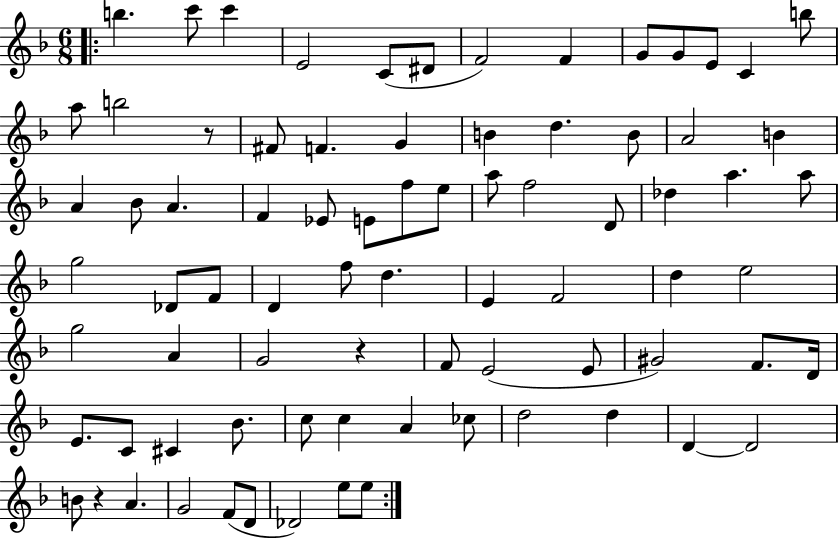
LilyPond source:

{
  \clef treble
  \numericTimeSignature
  \time 6/8
  \key f \major
  \repeat volta 2 { \bar ".|:" b''4. c'''8 c'''4 | e'2 c'8( dis'8 | f'2) f'4 | g'8 g'8 e'8 c'4 b''8 | \break a''8 b''2 r8 | fis'8 f'4. g'4 | b'4 d''4. b'8 | a'2 b'4 | \break a'4 bes'8 a'4. | f'4 ees'8 e'8 f''8 e''8 | a''8 f''2 d'8 | des''4 a''4. a''8 | \break g''2 des'8 f'8 | d'4 f''8 d''4. | e'4 f'2 | d''4 e''2 | \break g''2 a'4 | g'2 r4 | f'8 e'2( e'8 | gis'2) f'8. d'16 | \break e'8. c'8 cis'4 bes'8. | c''8 c''4 a'4 ces''8 | d''2 d''4 | d'4~ d'2 | \break b'8 r4 a'4. | g'2 f'8( d'8 | des'2) e''8 e''8 | }
}